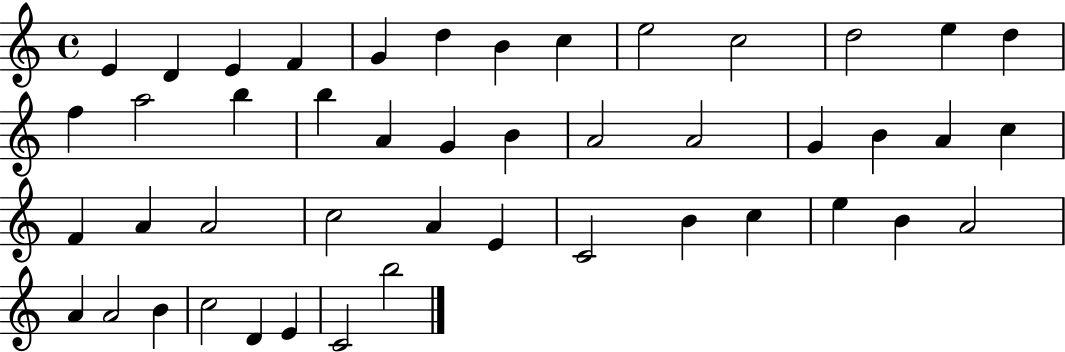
{
  \clef treble
  \time 4/4
  \defaultTimeSignature
  \key c \major
  e'4 d'4 e'4 f'4 | g'4 d''4 b'4 c''4 | e''2 c''2 | d''2 e''4 d''4 | \break f''4 a''2 b''4 | b''4 a'4 g'4 b'4 | a'2 a'2 | g'4 b'4 a'4 c''4 | \break f'4 a'4 a'2 | c''2 a'4 e'4 | c'2 b'4 c''4 | e''4 b'4 a'2 | \break a'4 a'2 b'4 | c''2 d'4 e'4 | c'2 b''2 | \bar "|."
}